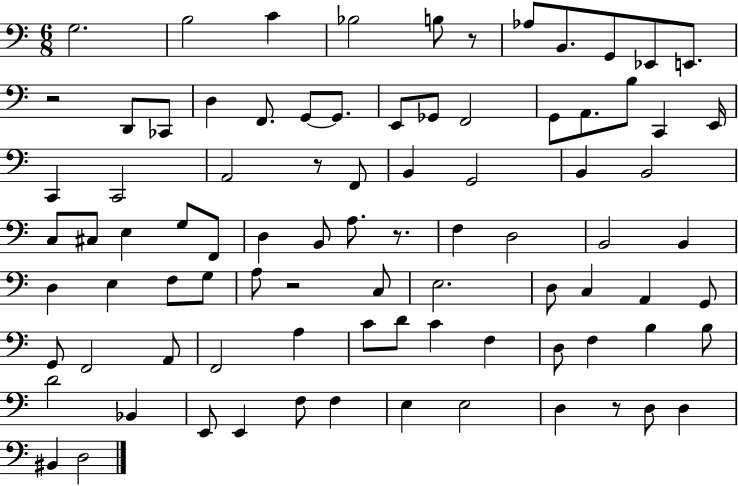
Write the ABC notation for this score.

X:1
T:
M:6/8
L:1/8
K:C clef=bass
G,6 | B,4 C2 | _B,4 =B, z | _A, B,,3/2 G,, _E,, =E,,3/2 |
z4 D,, _C,, | D,2 F,,3/2 G,,- G,,3/2 | E,, _G,, F,,4 | G,, A,,3/2 B, C,,2 E,,/2 |
C,,2 C,,4 | A,,4 z F,, | B,,2 G,,4 | B,,2 B,,4 |
C, ^C, E,2 G, F,, | D,2 B,, A,3/2 z3/2 | F,2 D,4 | B,,4 B,,2 |
D,2 E,2 F, G, | A, z4 C, | E,6 | D, C,2 A,,2 G,, |
G,, F,,4 A,, | F,,4 A,2 | C D C2 F,2 | D, F,2 B,2 B, |
D4 _B,,2 | E,, E,,2 F, F,2 | E,2 E,4 | D,2 z D, D,2 |
^B,,2 D,4 |]